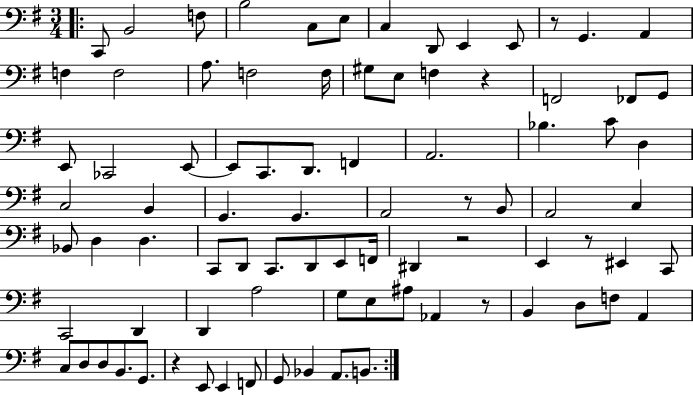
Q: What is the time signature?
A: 3/4